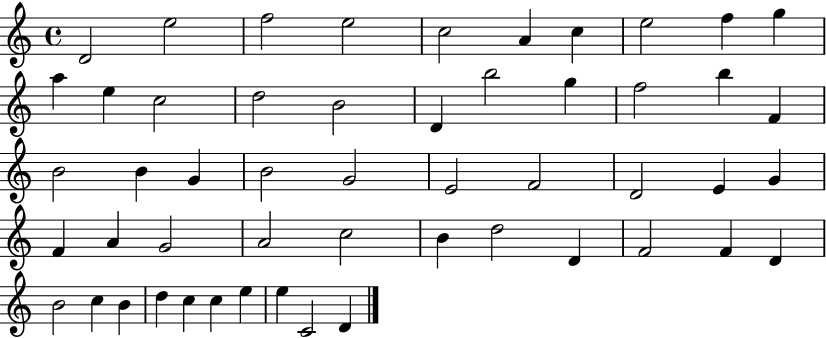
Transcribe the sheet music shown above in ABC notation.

X:1
T:
M:C
L:1/8
K:C
D4 e4 | f4 e4 | c4 A2 c2 | e4 f2 g2 |
a2 e2 c4 | d4 B4 | D2 b4 g2 | f4 b2 F2 |
B4 B2 G2 | B4 G4 | E4 F4 | D4 E2 G2 |
F2 A2 G4 | A4 c4 | B2 d4 D2 | F4 F2 D2 |
B4 c2 B2 | d2 c2 c2 e2 | e2 C4 D2 |]